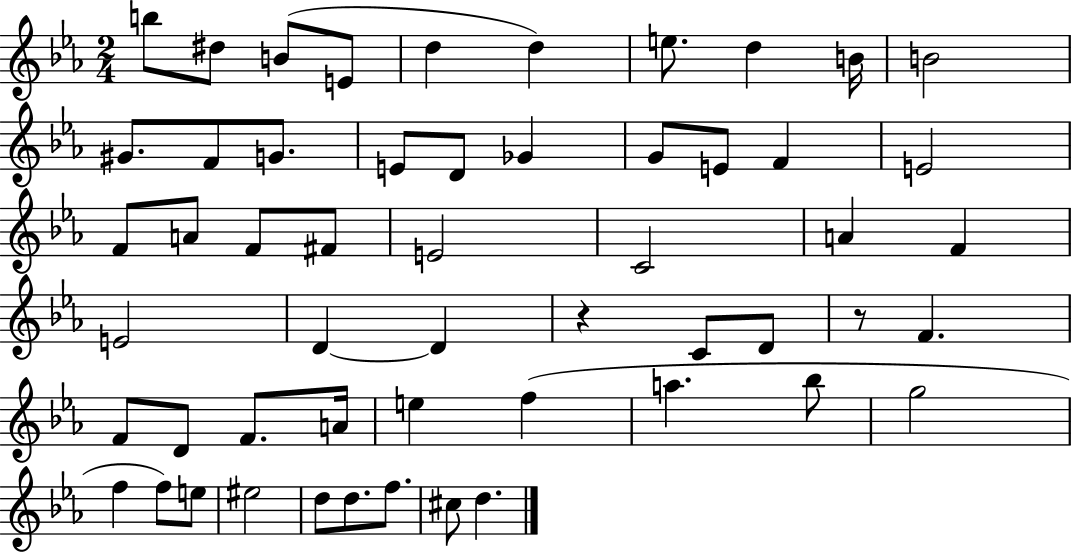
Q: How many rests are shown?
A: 2